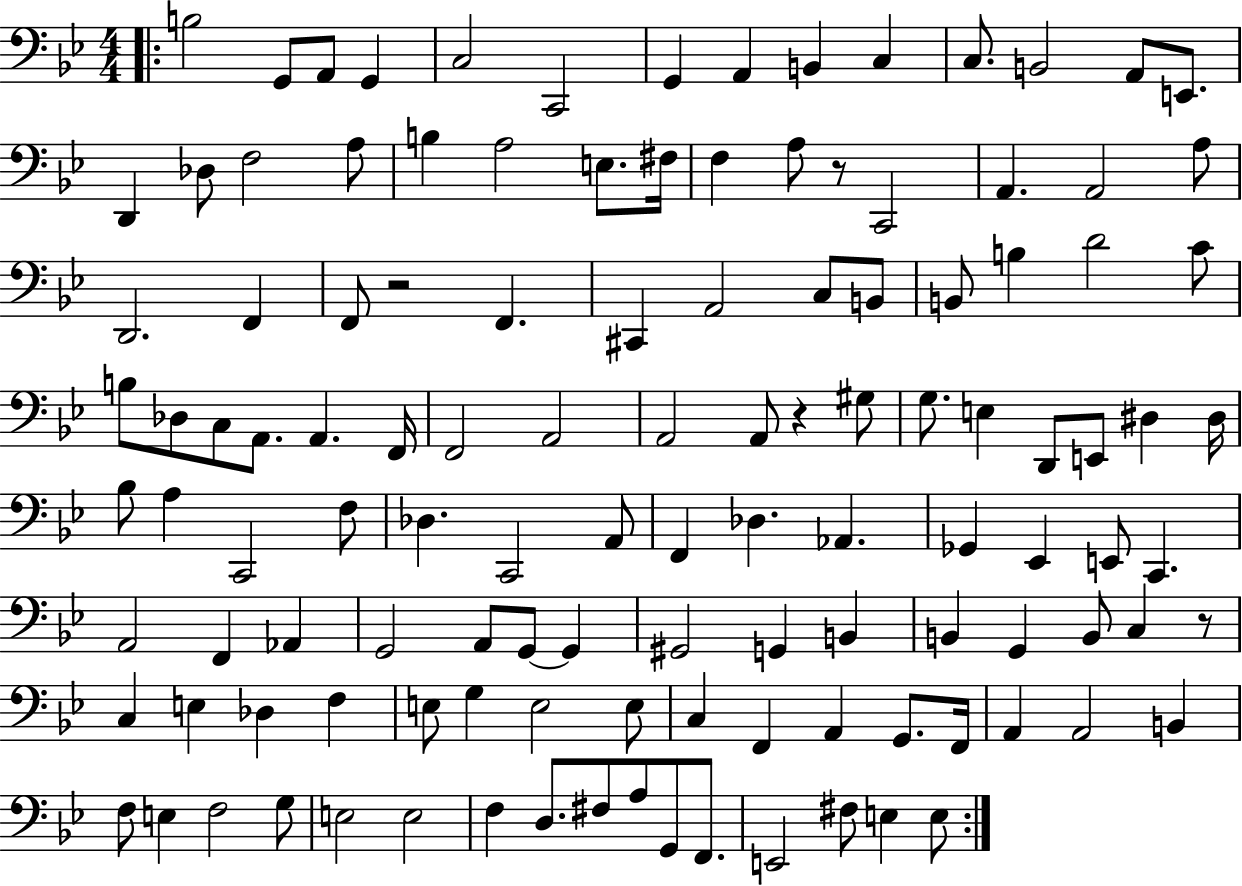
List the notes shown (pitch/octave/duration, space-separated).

B3/h G2/e A2/e G2/q C3/h C2/h G2/q A2/q B2/q C3/q C3/e. B2/h A2/e E2/e. D2/q Db3/e F3/h A3/e B3/q A3/h E3/e. F#3/s F3/q A3/e R/e C2/h A2/q. A2/h A3/e D2/h. F2/q F2/e R/h F2/q. C#2/q A2/h C3/e B2/e B2/e B3/q D4/h C4/e B3/e Db3/e C3/e A2/e. A2/q. F2/s F2/h A2/h A2/h A2/e R/q G#3/e G3/e. E3/q D2/e E2/e D#3/q D#3/s Bb3/e A3/q C2/h F3/e Db3/q. C2/h A2/e F2/q Db3/q. Ab2/q. Gb2/q Eb2/q E2/e C2/q. A2/h F2/q Ab2/q G2/h A2/e G2/e G2/q G#2/h G2/q B2/q B2/q G2/q B2/e C3/q R/e C3/q E3/q Db3/q F3/q E3/e G3/q E3/h E3/e C3/q F2/q A2/q G2/e. F2/s A2/q A2/h B2/q F3/e E3/q F3/h G3/e E3/h E3/h F3/q D3/e. F#3/e A3/e G2/e F2/e. E2/h F#3/e E3/q E3/e